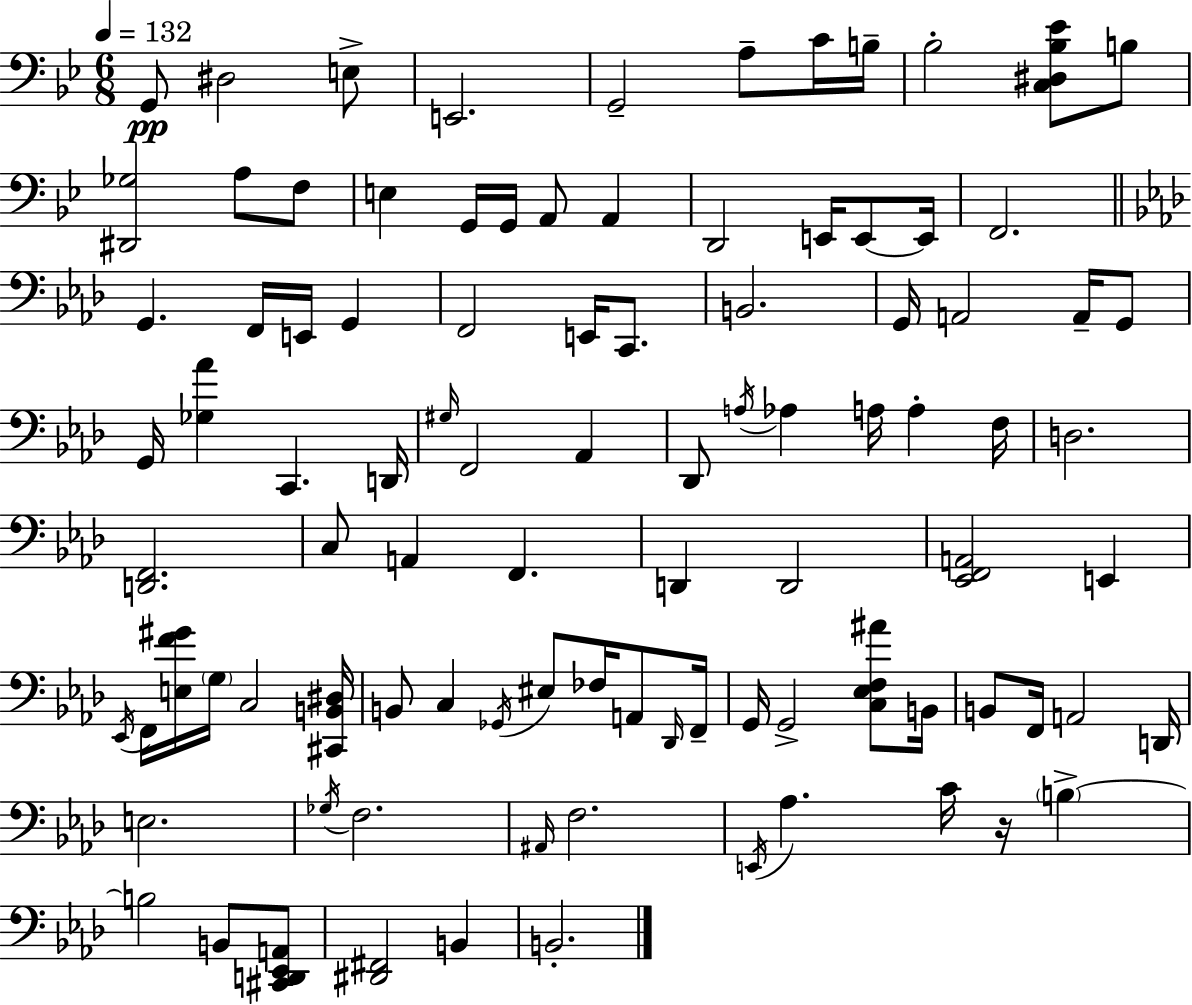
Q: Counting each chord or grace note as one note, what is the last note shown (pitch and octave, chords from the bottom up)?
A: B2